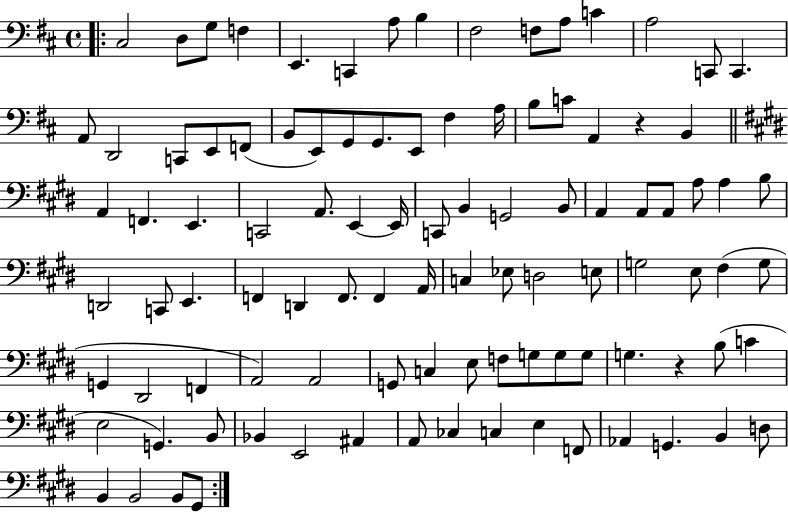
X:1
T:
M:C
L:1/8
K:D clef=bass
|: C,4 D, G, =F,2 | E,,3 =C,,2 A, B,2 | F,4 =F, A, =C2 | A,4 =C,, =C,,3 |
A,, D,,4 =C,, E,, (=F,, | B,, E,,) G,, G,,3/2 E,, F,2 A,/2 | B, =C A,,2 z2 B,,2 ||
K:E clef=bass
A,,2 =F,,3 E,,3 | =C,,4 A,,3/2 E,,2- E,,/2 | =C,, B,,2 =G,,4 B,, | A,,2 A,, A,, A, A,2 B, |
=D,,4 =C,, E,,3 | =F,,2 =D,,2 =F,,3/2 =F,,2 A,,/2 | =C,2 _E, =D,4 =E, | =G,4 E, (F,2 =G, |
=G,,2 D,,4 =F,,2 | A,,4) A,,4 | =G,, =C,2 E, =F, =G, =G, =G, | =G,3 z2 (B, =C2 |
E,4 =G,,3) B,, | _B,,2 E,,4 ^A,,2 | A,, _C,2 =C,2 E,2 =F,, | _A,,2 =G,,3 B,,2 =D, |
B,,2 B,,4 B,, G,, :|